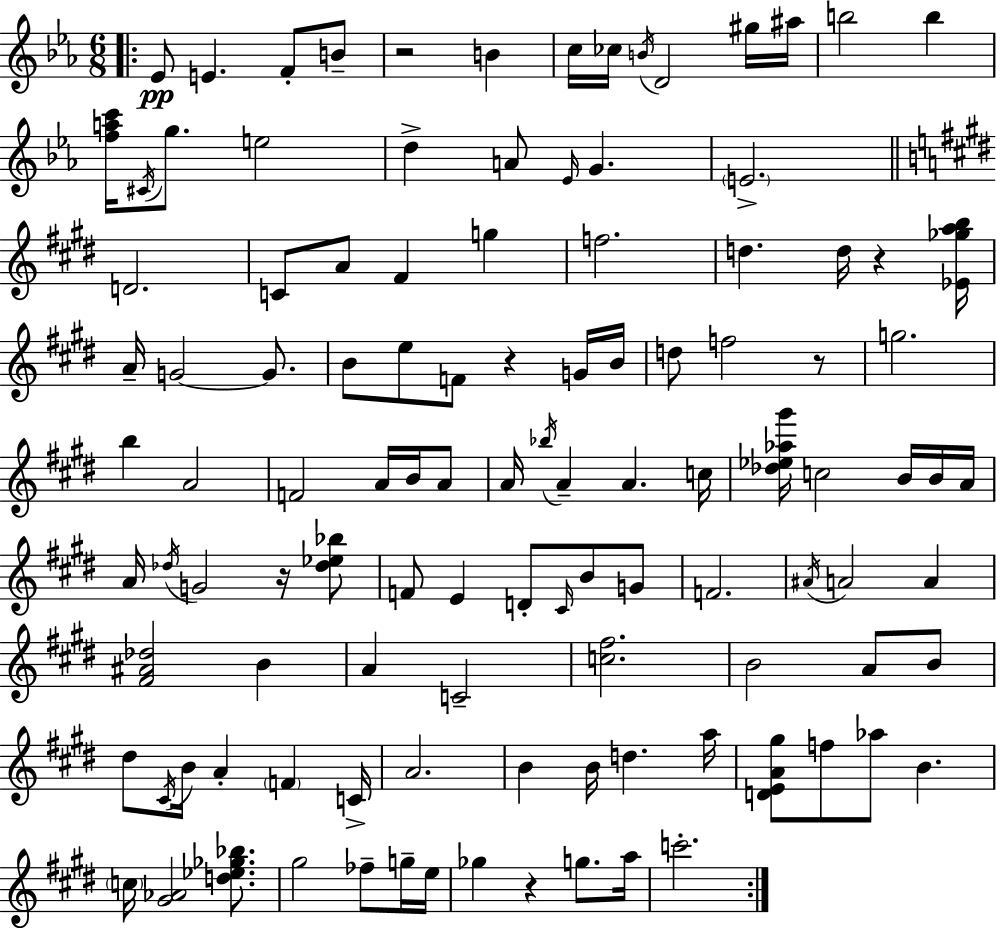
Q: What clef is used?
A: treble